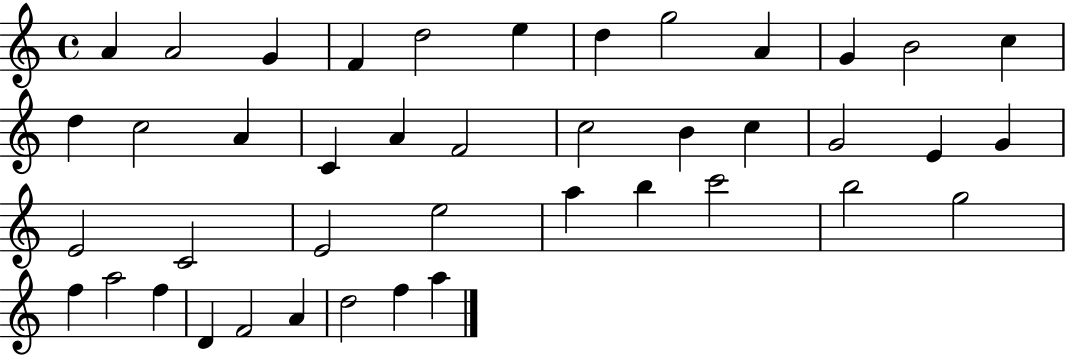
A4/q A4/h G4/q F4/q D5/h E5/q D5/q G5/h A4/q G4/q B4/h C5/q D5/q C5/h A4/q C4/q A4/q F4/h C5/h B4/q C5/q G4/h E4/q G4/q E4/h C4/h E4/h E5/h A5/q B5/q C6/h B5/h G5/h F5/q A5/h F5/q D4/q F4/h A4/q D5/h F5/q A5/q